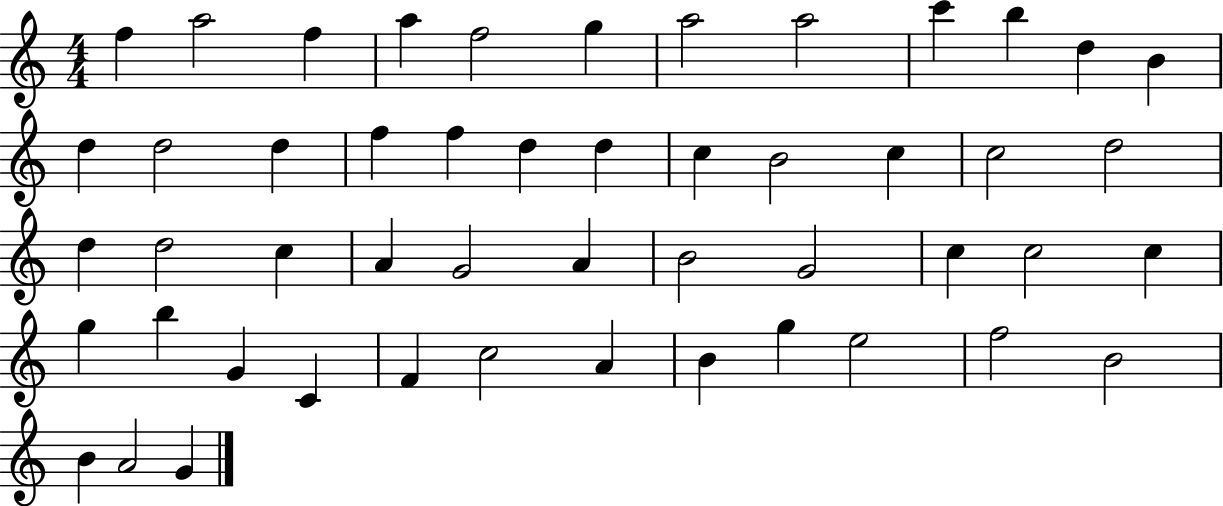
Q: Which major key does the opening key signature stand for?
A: C major